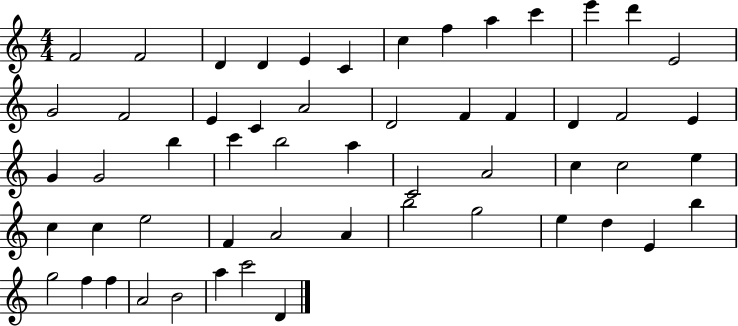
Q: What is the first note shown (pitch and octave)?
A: F4